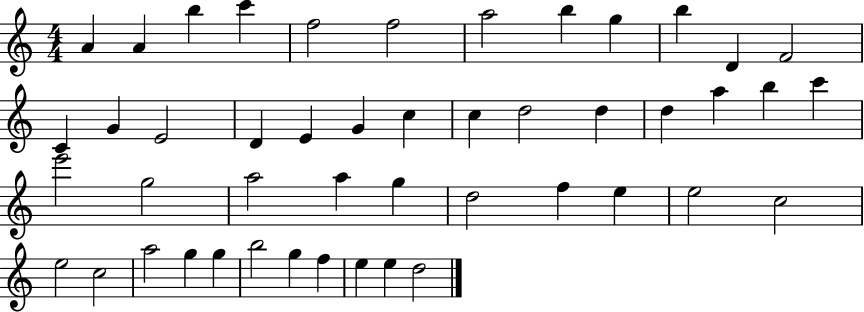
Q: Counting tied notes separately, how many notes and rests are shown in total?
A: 47